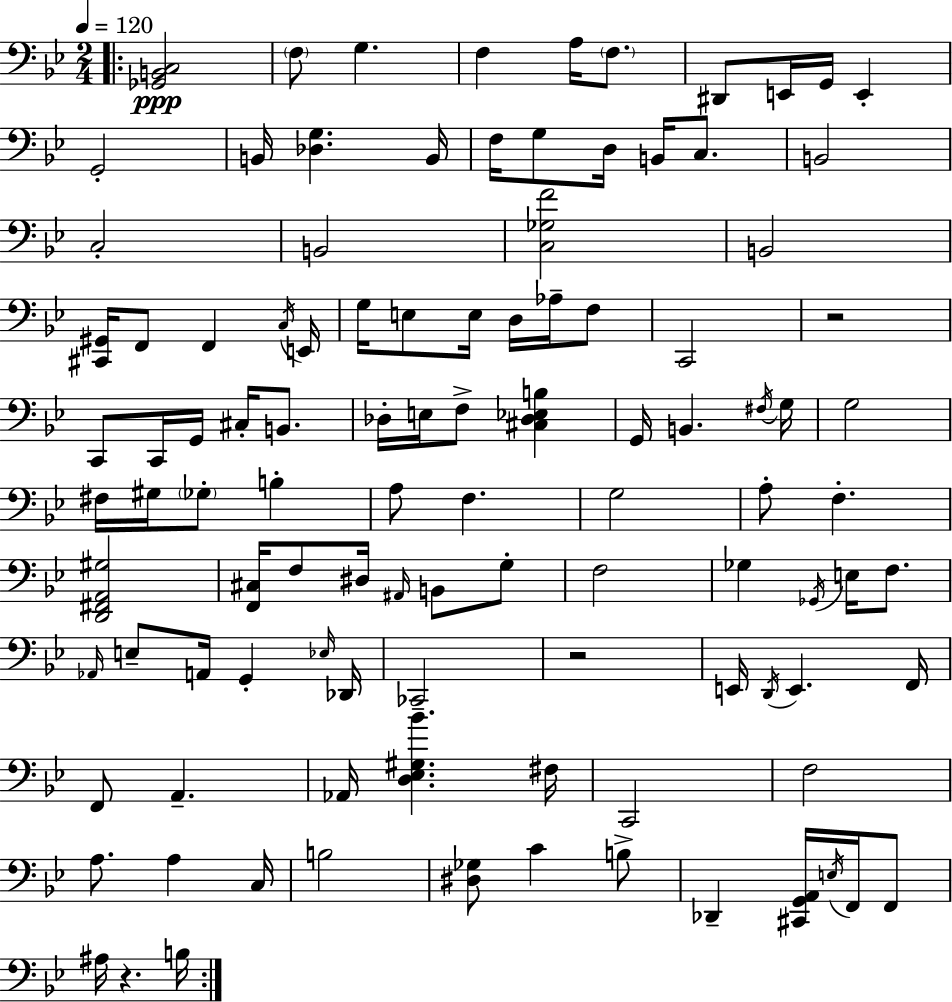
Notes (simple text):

[Gb2,B2,C3]/h F3/e G3/q. F3/q A3/s F3/e. D#2/e E2/s G2/s E2/q G2/h B2/s [Db3,G3]/q. B2/s F3/s G3/e D3/s B2/s C3/e. B2/h C3/h B2/h [C3,Gb3,F4]/h B2/h [C#2,G#2]/s F2/e F2/q {C3/s} E2/s G3/s E3/e E3/s D3/s Ab3/s F3/e C2/h R/h C2/e C2/s G2/s C#3/s B2/e. Db3/s E3/s F3/e [C#3,Db3,Eb3,B3]/q G2/s B2/q. {F#3/s} G3/s G3/h F#3/s G#3/s Gb3/e B3/q A3/e F3/q. G3/h A3/e F3/q. [D2,F#2,A2,G#3]/h [F2,C#3]/s F3/e D#3/s {A#2/s} B2/e G3/e F3/h Gb3/q {Gb2/s} E3/s F3/e. {Ab2/s} E3/e A2/s G2/q {Eb3/s} Db2/s Cb2/h R/h E2/s {D2/s} E2/q. F2/s F2/e A2/q. Ab2/s [D3,Eb3,G#3,Bb4]/q. F#3/s C2/h F3/h A3/e. A3/q C3/s B3/h [D#3,Gb3]/e C4/q B3/e Db2/q [C#2,G2,A2]/s {E3/s} F2/s F2/e A#3/s R/q. B3/s